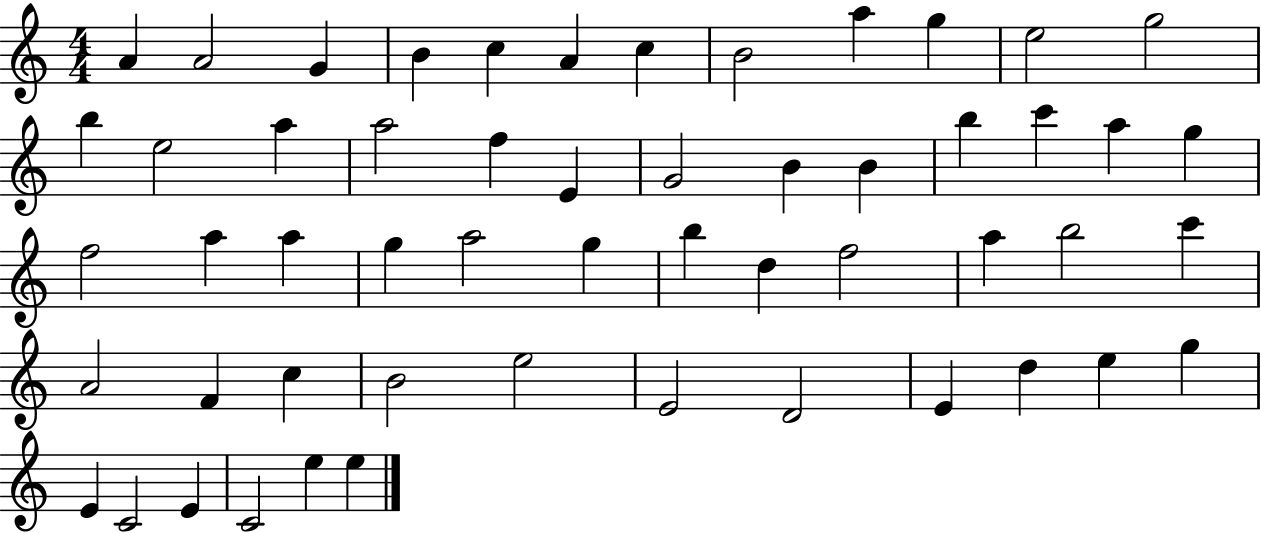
A4/q A4/h G4/q B4/q C5/q A4/q C5/q B4/h A5/q G5/q E5/h G5/h B5/q E5/h A5/q A5/h F5/q E4/q G4/h B4/q B4/q B5/q C6/q A5/q G5/q F5/h A5/q A5/q G5/q A5/h G5/q B5/q D5/q F5/h A5/q B5/h C6/q A4/h F4/q C5/q B4/h E5/h E4/h D4/h E4/q D5/q E5/q G5/q E4/q C4/h E4/q C4/h E5/q E5/q